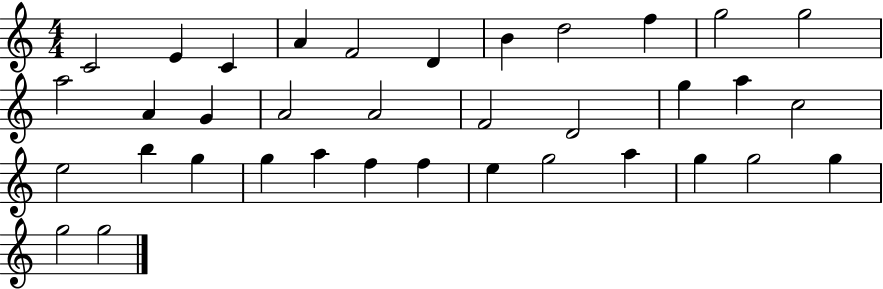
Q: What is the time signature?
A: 4/4